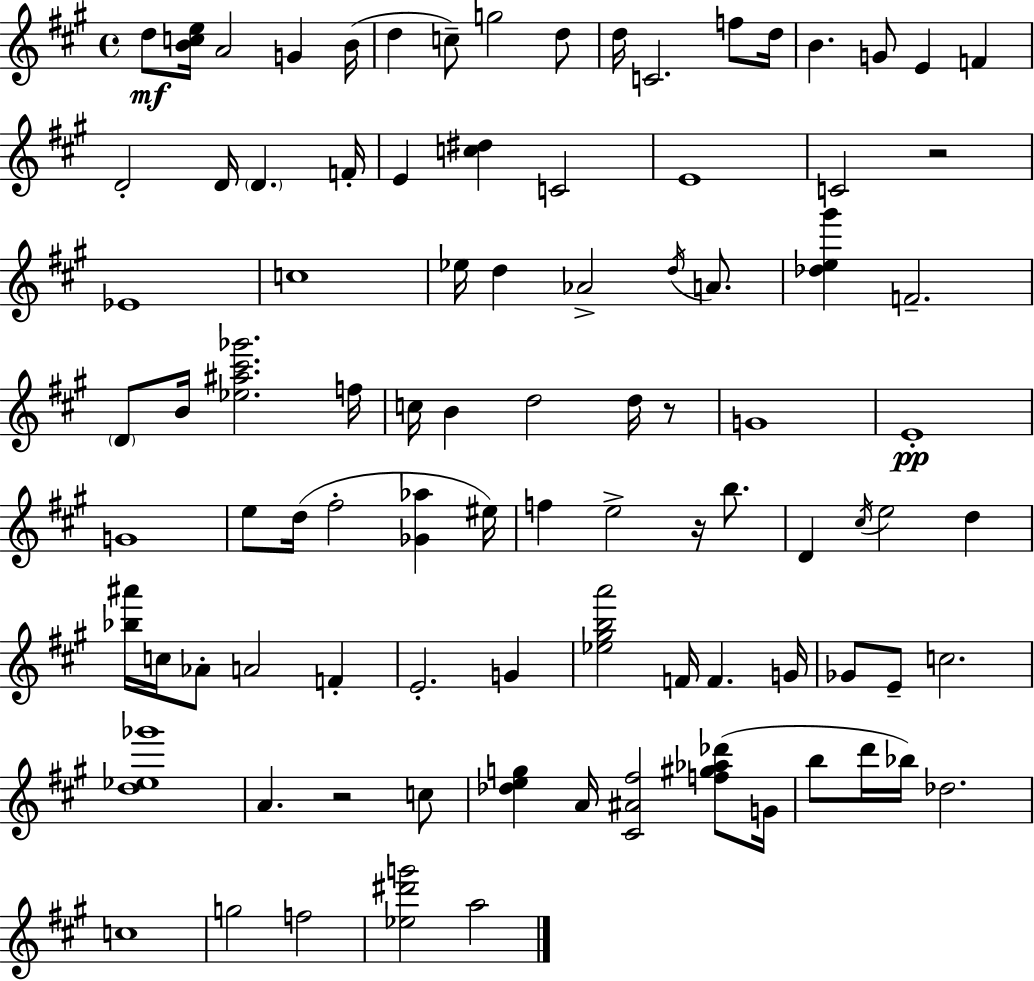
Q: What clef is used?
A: treble